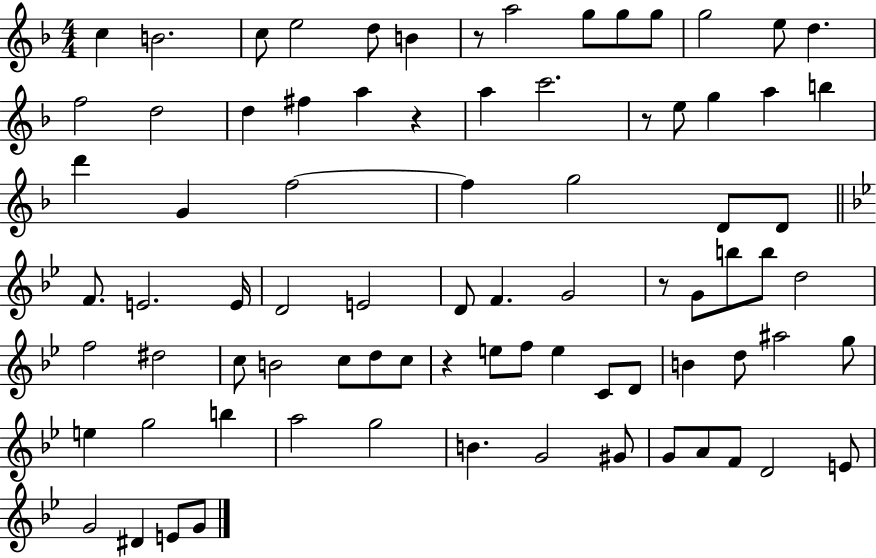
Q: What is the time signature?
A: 4/4